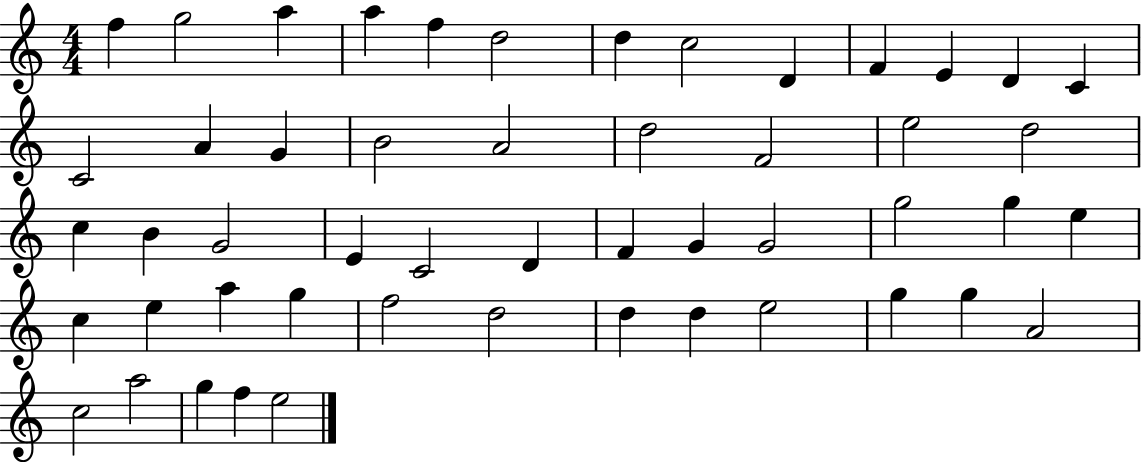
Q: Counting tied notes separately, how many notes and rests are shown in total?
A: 51